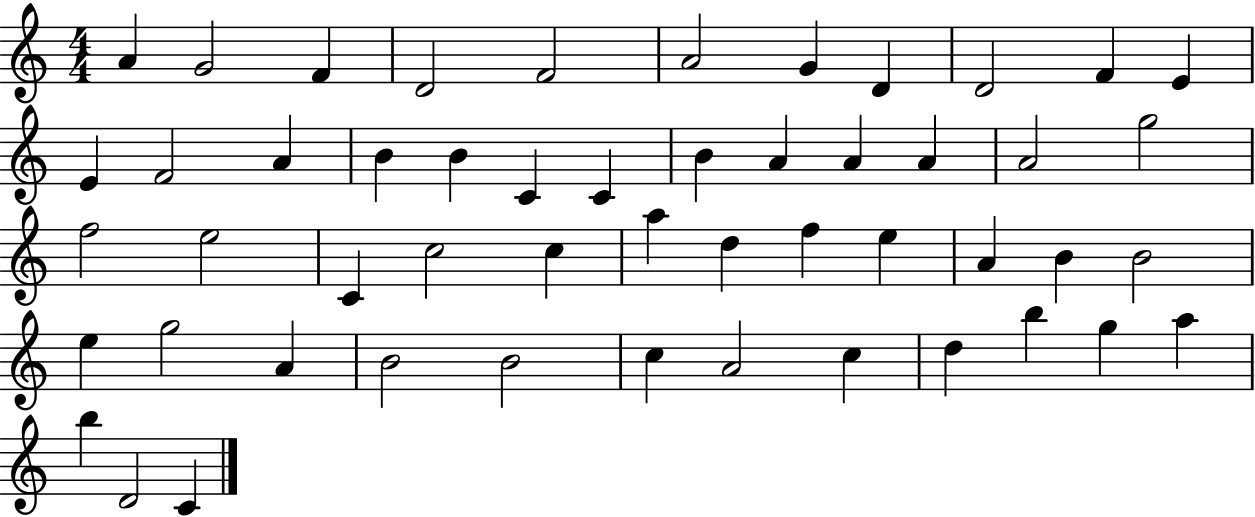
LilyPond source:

{
  \clef treble
  \numericTimeSignature
  \time 4/4
  \key c \major
  a'4 g'2 f'4 | d'2 f'2 | a'2 g'4 d'4 | d'2 f'4 e'4 | \break e'4 f'2 a'4 | b'4 b'4 c'4 c'4 | b'4 a'4 a'4 a'4 | a'2 g''2 | \break f''2 e''2 | c'4 c''2 c''4 | a''4 d''4 f''4 e''4 | a'4 b'4 b'2 | \break e''4 g''2 a'4 | b'2 b'2 | c''4 a'2 c''4 | d''4 b''4 g''4 a''4 | \break b''4 d'2 c'4 | \bar "|."
}